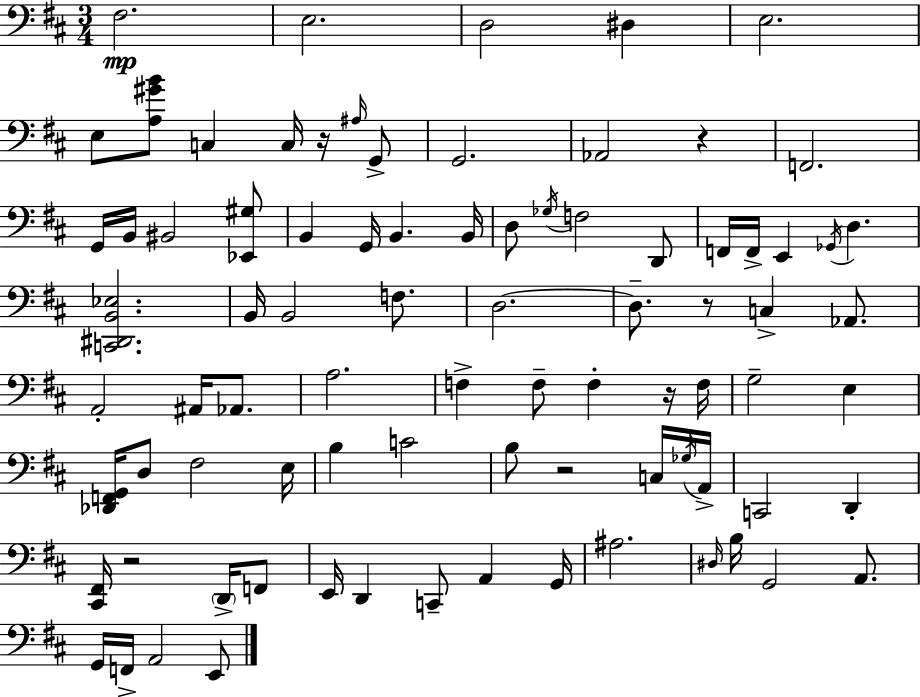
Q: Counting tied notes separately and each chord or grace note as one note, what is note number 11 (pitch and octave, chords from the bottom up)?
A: G2